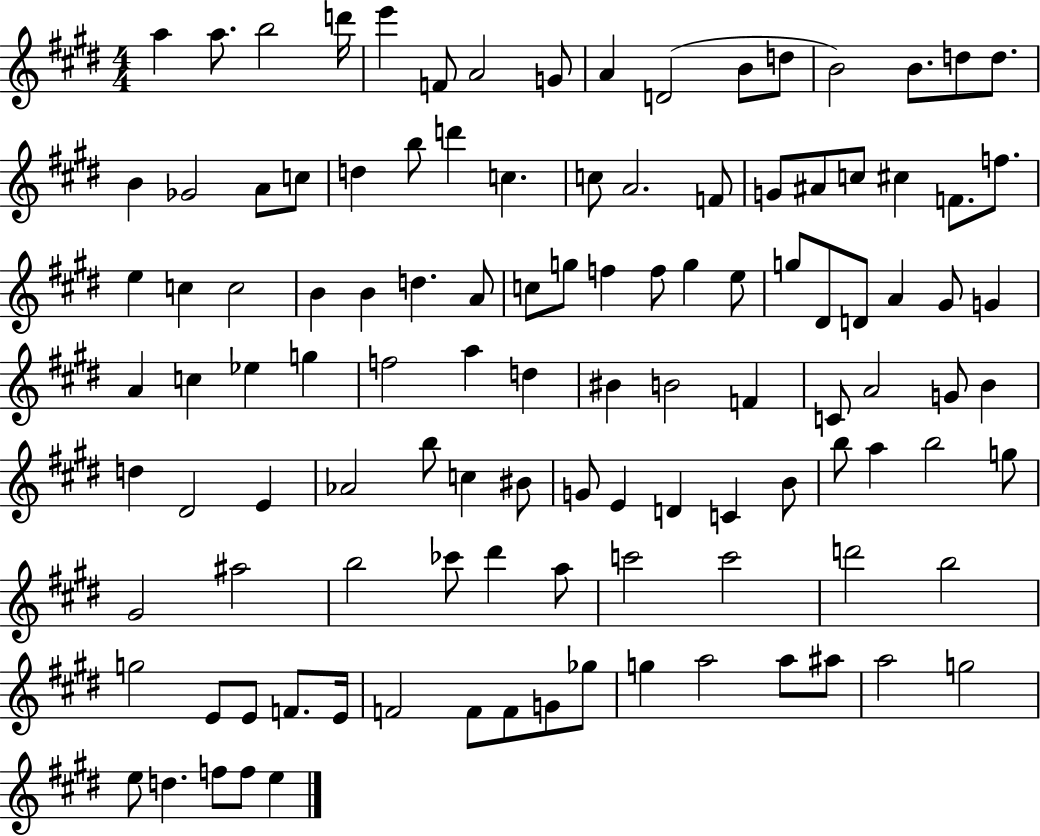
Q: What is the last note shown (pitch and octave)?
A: E5